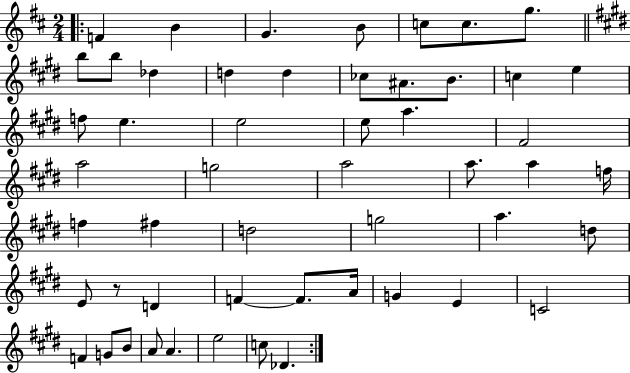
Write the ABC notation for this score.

X:1
T:
M:2/4
L:1/8
K:D
|: =F2 B2 | G3 B | =c =c3/2 g3/2 ||
K:E
b b _d2 | =d2 =d2 | _c ^A3/2 B3/2 | =c2 e2 |
=f e3 | e4 | e a3 | F4 |
a4 | =g4 | a4 | a3/2 a2 =f/2 |
=f2 ^f2 | =d4 | =g4 | a3 =d |
E z =D2 | =F2- =F3/2 A/2 | =G2 E2 | =C4 |
=F2 =G B | A A3 | e4 | =c _D3 :|